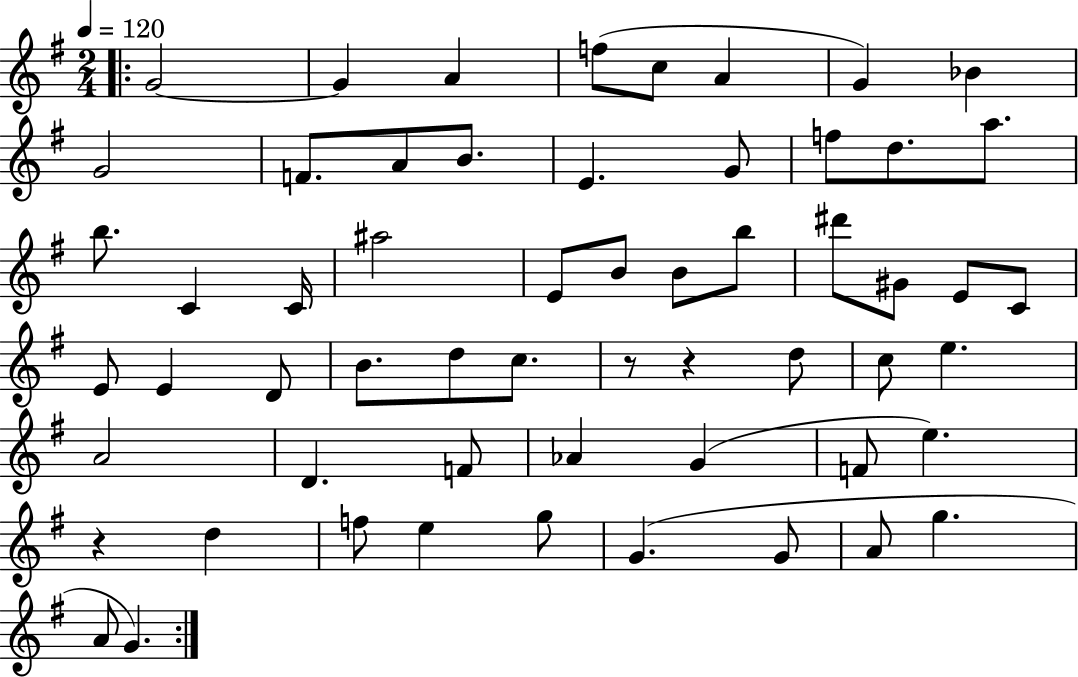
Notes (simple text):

G4/h G4/q A4/q F5/e C5/e A4/q G4/q Bb4/q G4/h F4/e. A4/e B4/e. E4/q. G4/e F5/e D5/e. A5/e. B5/e. C4/q C4/s A#5/h E4/e B4/e B4/e B5/e D#6/e G#4/e E4/e C4/e E4/e E4/q D4/e B4/e. D5/e C5/e. R/e R/q D5/e C5/e E5/q. A4/h D4/q. F4/e Ab4/q G4/q F4/e E5/q. R/q D5/q F5/e E5/q G5/e G4/q. G4/e A4/e G5/q. A4/e G4/q.